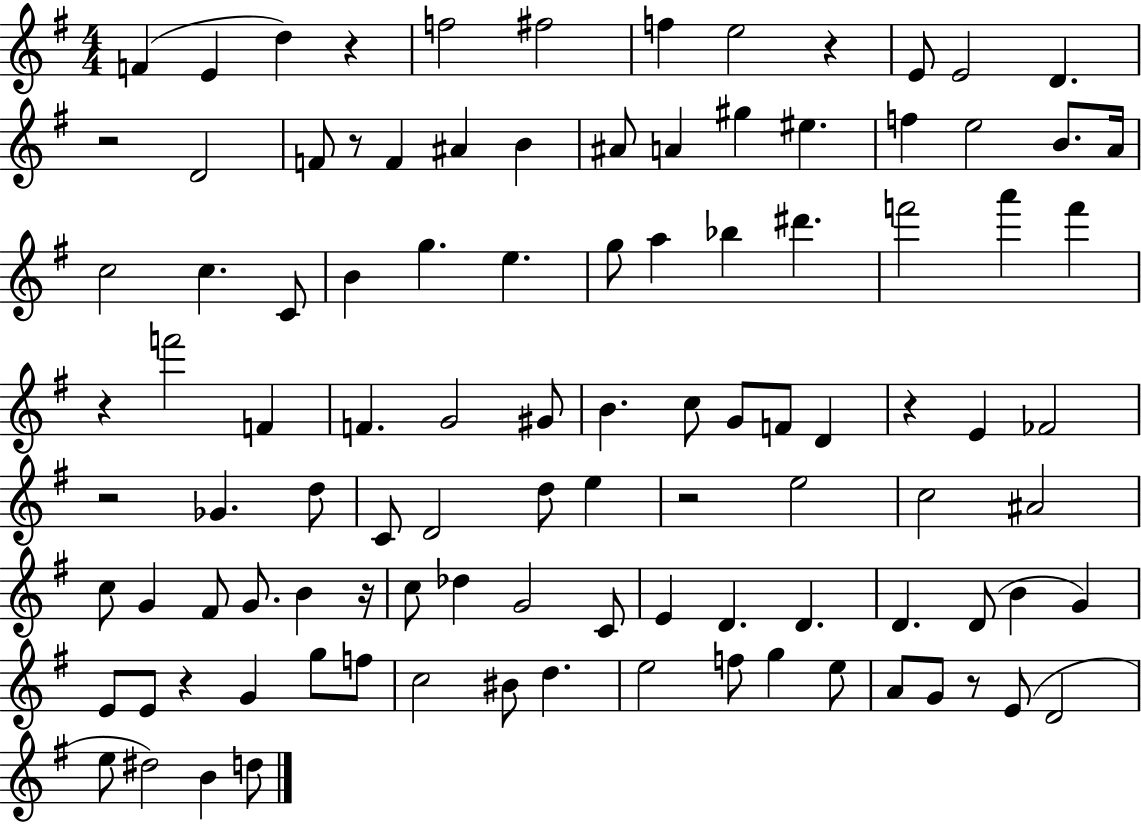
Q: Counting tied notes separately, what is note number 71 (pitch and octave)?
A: D4